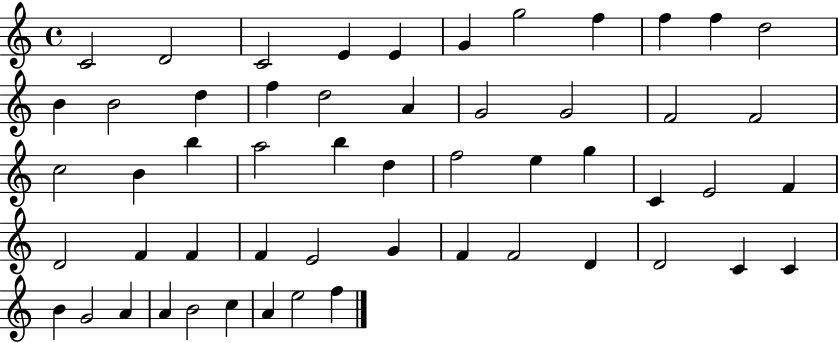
X:1
T:
M:C
L:1/8
K:C
C4 D4 | C4 E2 E2 | G2 g4 f2 | f2 f2 d4 |
B2 B4 d2 | f2 d4 A2 | G4 G4 | F4 F4 |
c4 B2 b2 | a4 b2 d2 | f4 e2 g2 | C2 E4 F2 |
D4 F2 F2 | F2 E4 G2 | F2 F4 D2 | D4 C2 C2 |
B2 G4 A2 | A2 B4 c2 | A2 e4 f2 |]